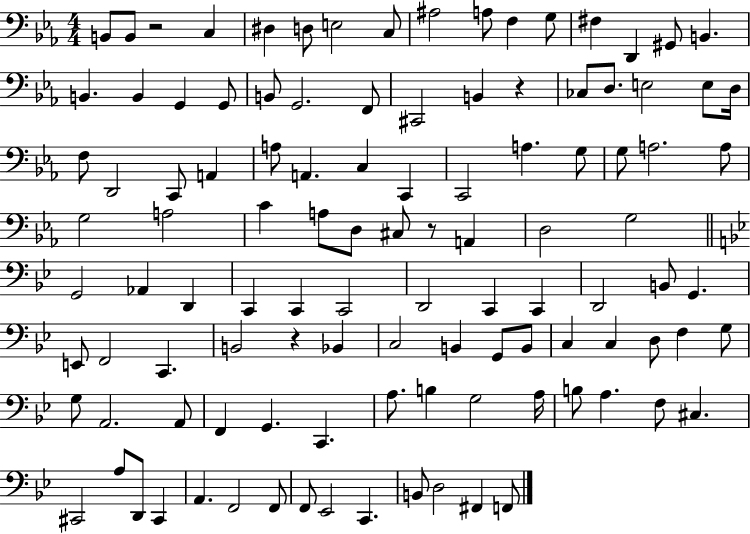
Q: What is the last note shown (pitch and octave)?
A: F2